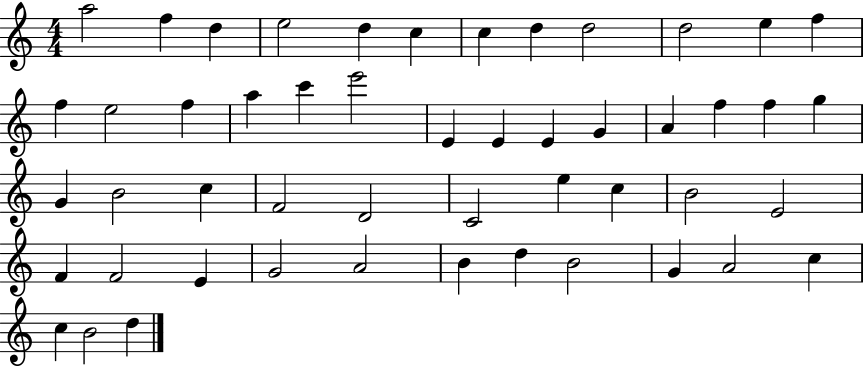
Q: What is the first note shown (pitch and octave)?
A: A5